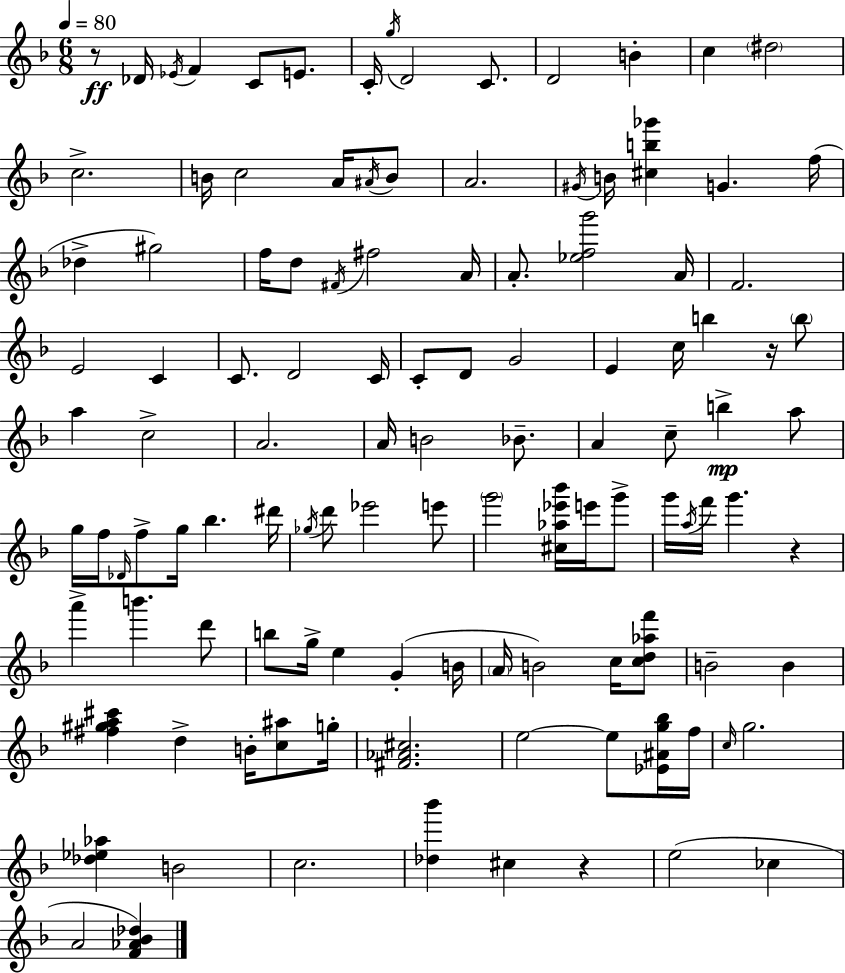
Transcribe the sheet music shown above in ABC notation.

X:1
T:
M:6/8
L:1/8
Q:1/4=80
K:Dm
!ff!z _D/2 {/_E/2} F2 C =E3/2 | .C/2 {/g/2} D4 C3/2 | D4 .=B2 | c2 ^d4 |
!accent!c6 | =B/2 c4 A/2 {/^A/2} =B | A6 | {/^G/2} =B/2 [^c=b_g']2 =G3 (f/2 |
!accent!_d2 ^g4) | f/2 d {/^F/2} ^f4 A/2 | .A3/2 [_efg']4 A/2 | F6 |
E4 C2 | C3/2 D4 C/2 | .C D G4 | E2 c/2 =b2 z/2 =b |
a2 !accent!c4 | A6 | A/2 =B4 !tenuto!_B3/2 | A2 !tenuto!c !mp!!accent!=b2 a |
g/2 f/2 {_D/2} !accent!f g/2 b3 ^d'/2 | {/_g/2} d' _e'4 =e' | g'4 [^c_a_e'b']/2 =e'/2 !accent!g' | g'/2 {/a/2} f'/2 g'3 z2 |
!accent!a'2 =b'3 d' | =b !accent!g/2 e2 (.G2 =B/2 | A/2 =B4) c/2 [cd_af'] | !tenuto!=B4 =B2 |
[^f^ga^c']2 !accent!d2 .=B/2 [=c^a] .=g/2 | [^F_A^c]6 | e4- e [_E^Agb]/2 f/2 | {c/2} g6 |
[_d_e_a]2 =B4 | c6 | [_db']2 ^c2 z2 | (e4 _c2 |
A4 [F_AB_d]2) |]